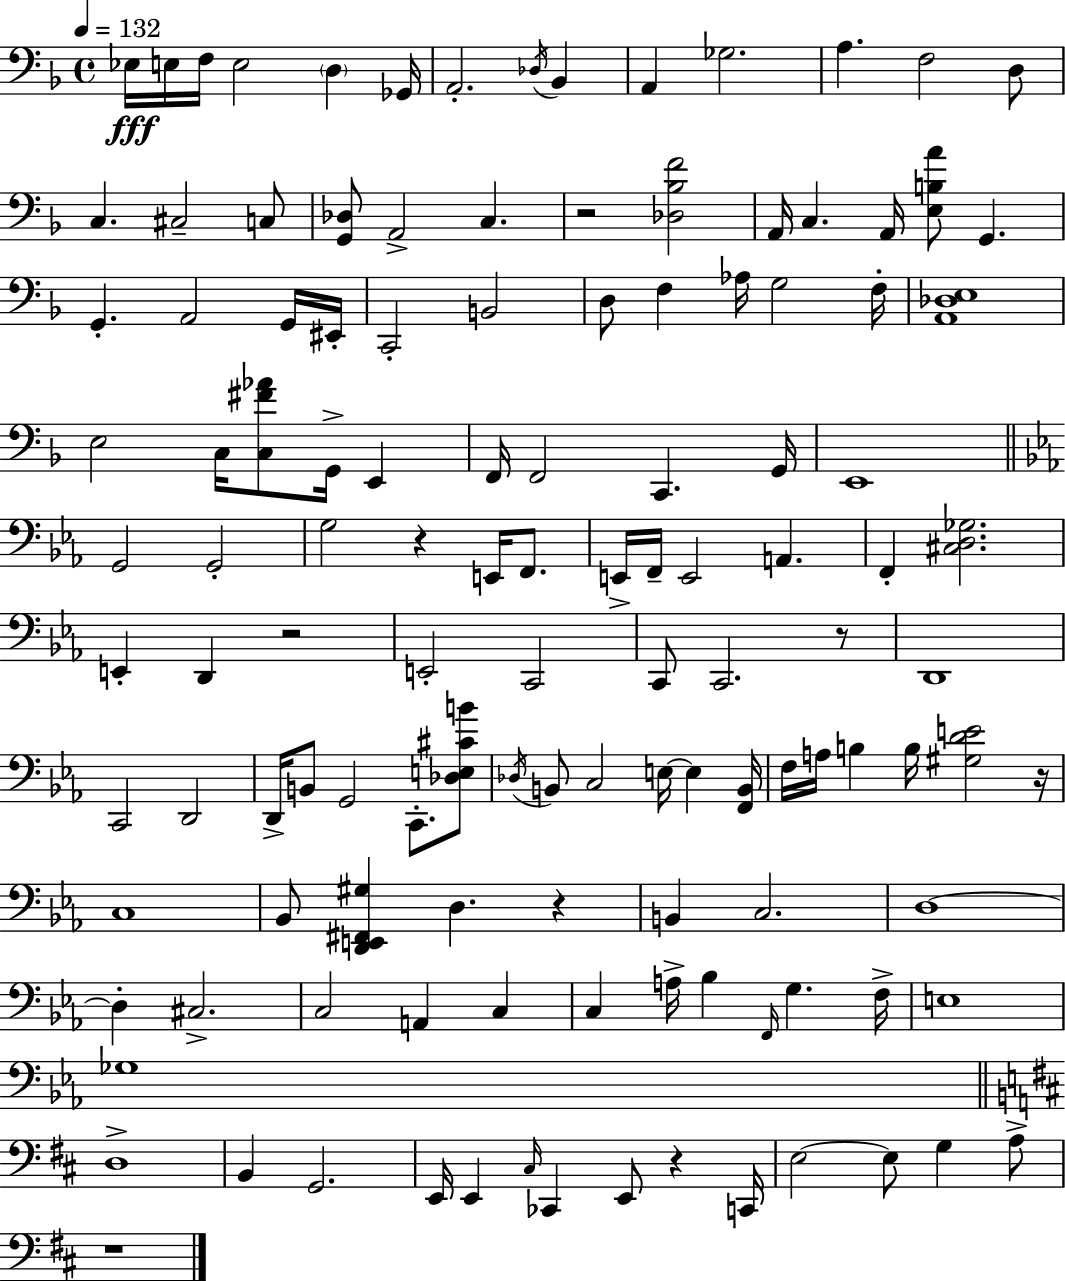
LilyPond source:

{
  \clef bass
  \time 4/4
  \defaultTimeSignature
  \key d \minor
  \tempo 4 = 132
  ees16\fff e16 f16 e2 \parenthesize d4 ges,16 | a,2.-. \acciaccatura { des16 } bes,4 | a,4 ges2. | a4. f2 d8 | \break c4. cis2-- c8 | <g, des>8 a,2-> c4. | r2 <des bes f'>2 | a,16 c4. a,16 <e b a'>8 g,4. | \break g,4.-. a,2 g,16 eis,16-. | c,2-. b,2 | d8 f4 aes16 g2 f16-. | <a, des e>1 | \break e2 c16 <c fis' aes'>8 g,16-> e,4 | f,16 f,2 c,4. g,16 | e,1 | \bar "||" \break \key c \minor g,2 g,2-. | g2 r4 e,16 f,8. | e,16-> f,16-- e,2 a,4. | f,4-. <cis d ges>2. | \break e,4-. d,4 r2 | e,2-. c,2 | c,8 c,2. r8 | d,1 | \break c,2 d,2 | d,16-> b,8 g,2 c,8.-. <des e cis' b'>8 | \acciaccatura { des16 } b,8 c2 e16~ e4 <f, b,>16 | f16 a16 b4 b16 <gis d' e'>2 r16 | \break c1 | bes,8 <d, e, fis, gis>4 d4. r4 | b,4 c2. | d1~ | \break d4-. cis2.-> | c2 a,4 c4 | c4 a16-> bes4 \grace { f,16 } g4. f16-> | e1 | \break ges1 | \bar "||" \break \key b \minor d1-> | b,4 g,2. | e,16 e,4 \grace { cis16 } ces,4 e,8 r4 c,16 | e2~ e8 g4 a8-> | \break r1 | \bar "|."
}